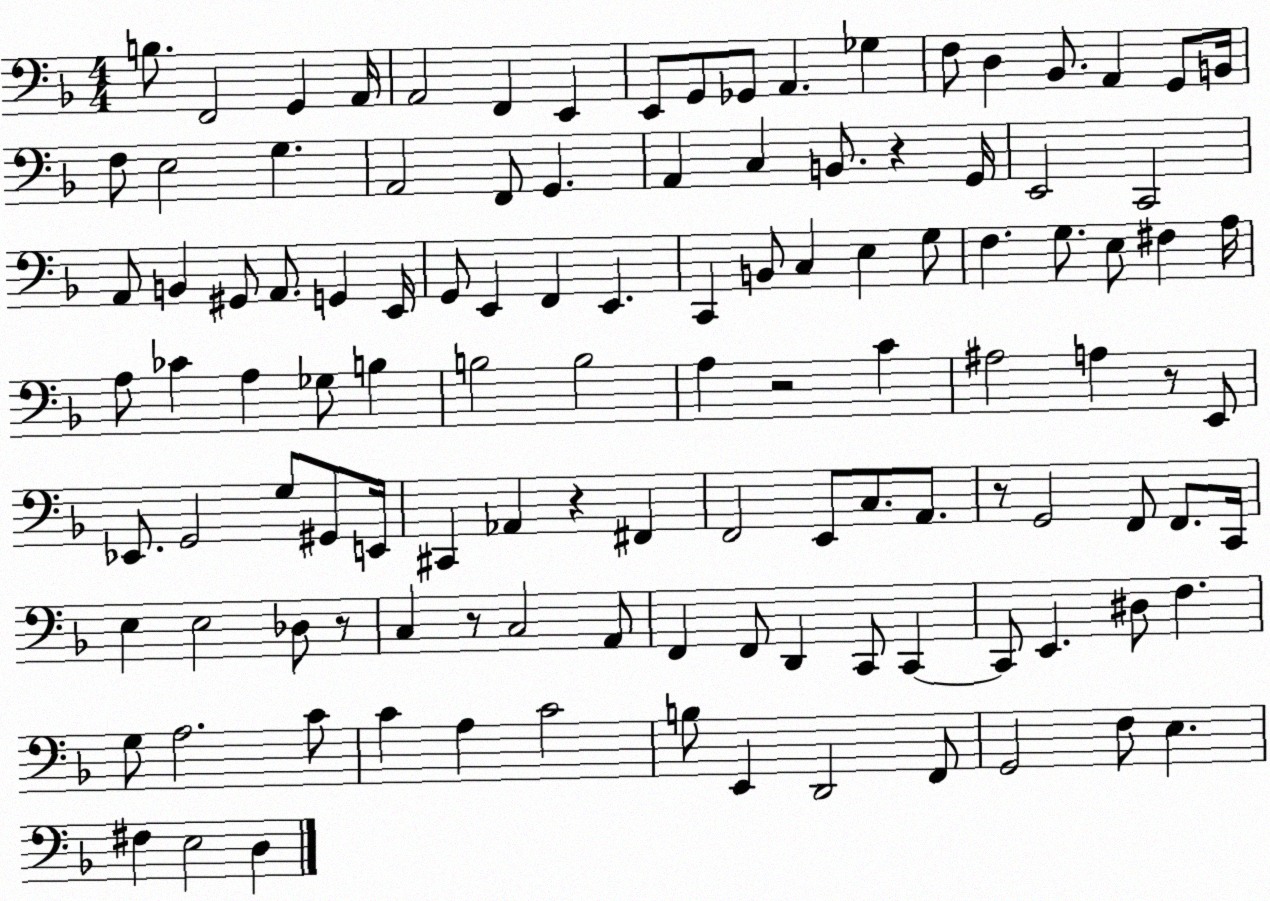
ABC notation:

X:1
T:
M:4/4
L:1/8
K:F clef=bass
=B,3/2 F,,4 G,,2 A,,/2 | A,,4 F,,2 E,,2 | E,, G,, _G,, A,,3 _G,2 | F, D,2 B,,3/2 A,,2 G,, =B,,/2 |
F, E,4 G,3 | A,,4 F,, G,,3 | A,,2 C,2 =B,,3/2 z2 G,,/2 | E,,4 C,,4 |
A,, =B,,2 ^G,, A,,3/2 =G,,2 E,,/2 | G,, E,,2 F,,2 E,,3 | C,,2 =B,, C,2 E,2 G, | F,3 G,3/2 E, ^F,2 A,/2 |
A, _C2 A,2 _G, =B,2 | =B,4 =B,4 | A,2 z4 C2 | ^A,4 =A,2 z E,, |
_E,,3/2 G,,4 G, ^G,, =E,,/2 | ^C,,2 _A,,2 z2 ^F,,2 | F,,4 E,, C,3/2 A,,3/2 | z G,,4 F,, F,,3/2 C,,/2 |
E,2 E,4 _D, z | C,2 z C,4 A,, | F,,2 F,, D,,2 C,, C,,2- | C,, E,,3 ^D, F,3 |
G, A,6 C | C2 A,2 C4 | =B, E,,2 D,,4 F,, | G,,4 F, E,3 |
^F,2 E,4 D,2 |]